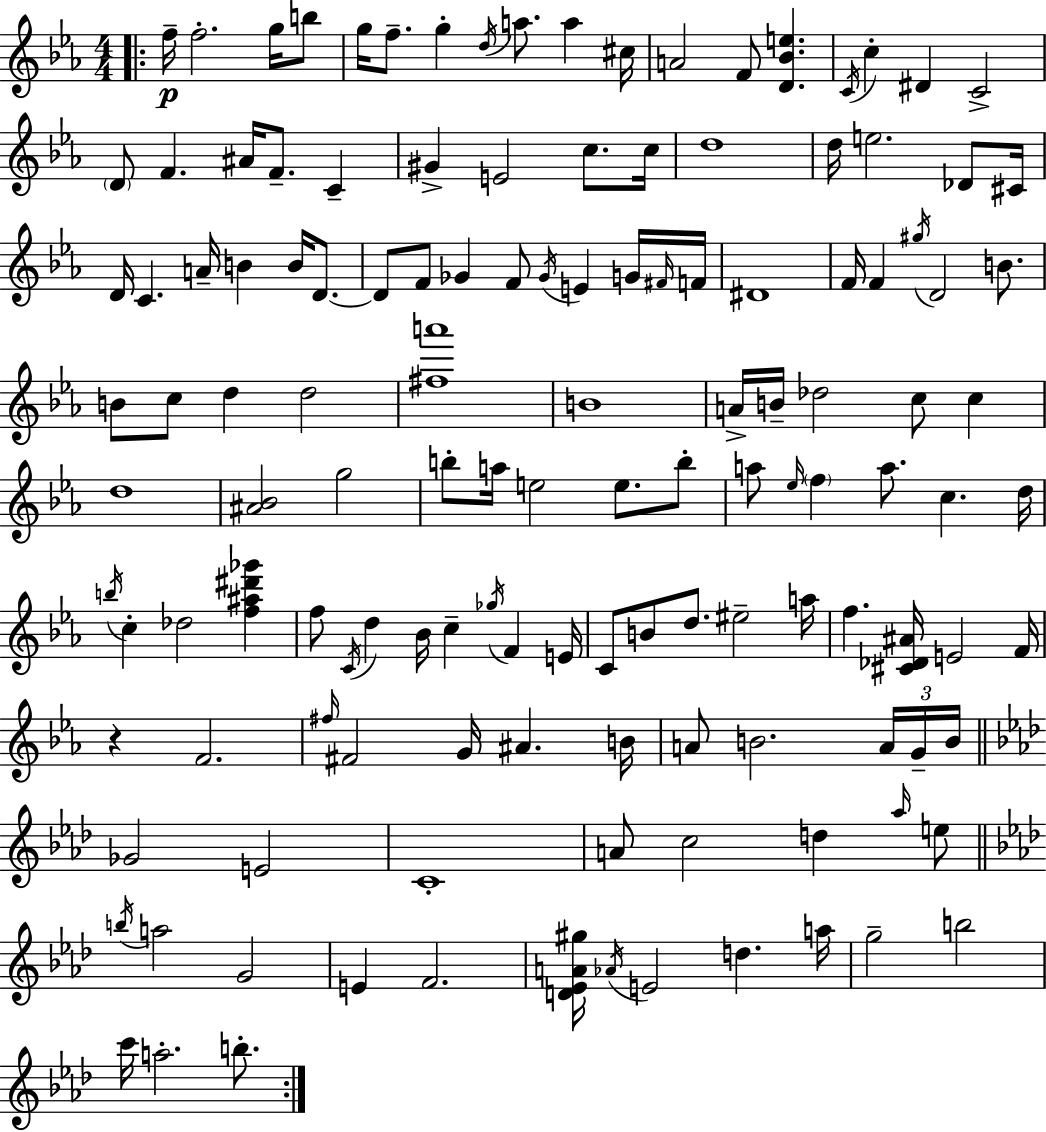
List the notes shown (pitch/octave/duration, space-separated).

F5/s F5/h. G5/s B5/e G5/s F5/e. G5/q {D5/s} A5/e. A5/q C#5/s A4/h F4/e [D4,Bb4,E5]/q. {C4/s} C5/q D#4/q C4/h D4/e F4/q. A#4/s F4/e. C4/q G#4/q E4/h C5/e. C5/s D5/w D5/s E5/h. Db4/e C#4/s D4/s C4/q. A4/s B4/q B4/s D4/e. D4/e F4/e Gb4/q F4/e {Gb4/s} E4/q G4/s {F#4/s} F4/s D#4/w F4/s F4/q {G#5/s} D4/h B4/e. B4/e C5/e D5/q D5/h [F#5,A6]/w B4/w A4/s B4/s Db5/h C5/e C5/q D5/w [A#4,Bb4]/h G5/h B5/e A5/s E5/h E5/e. B5/e A5/e {Eb5/s} F5/q A5/e. C5/q. D5/s {B5/s} C5/q Db5/h [F5,A#5,D#6,Gb6]/q F5/e {C4/s} D5/q Bb4/s C5/q {Gb5/s} F4/q E4/s C4/e B4/e D5/e. E#5/h A5/s F5/q. [C#4,Db4,A#4]/s E4/h F4/s R/q F4/h. {F#5/s} F#4/h G4/s A#4/q. B4/s A4/e B4/h. 3(A4/s G4/s B4/s) Gb4/h E4/h C4/w A4/e C5/h D5/q {Ab5/s} E5/e {B5/s} A5/h G4/h E4/q F4/h. [D4,Eb4,A4,G#5]/s {Ab4/s} E4/h D5/q. A5/s G5/h B5/h C6/s A5/h. B5/e.